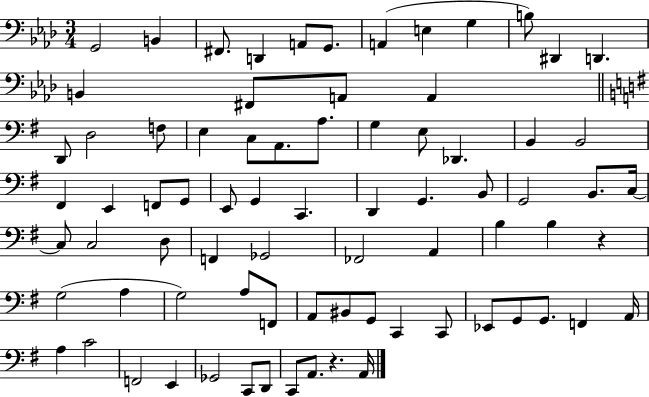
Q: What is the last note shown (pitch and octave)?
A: A2